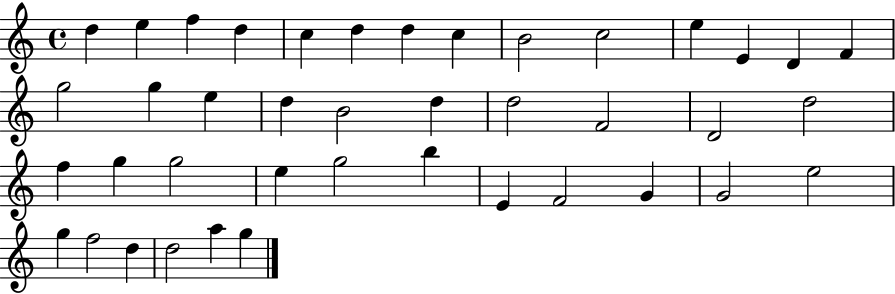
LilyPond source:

{
  \clef treble
  \time 4/4
  \defaultTimeSignature
  \key c \major
  d''4 e''4 f''4 d''4 | c''4 d''4 d''4 c''4 | b'2 c''2 | e''4 e'4 d'4 f'4 | \break g''2 g''4 e''4 | d''4 b'2 d''4 | d''2 f'2 | d'2 d''2 | \break f''4 g''4 g''2 | e''4 g''2 b''4 | e'4 f'2 g'4 | g'2 e''2 | \break g''4 f''2 d''4 | d''2 a''4 g''4 | \bar "|."
}